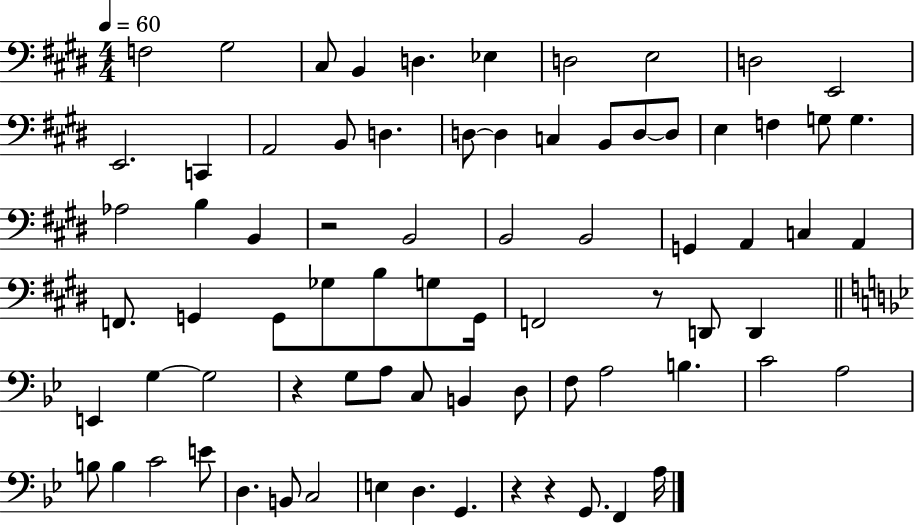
{
  \clef bass
  \numericTimeSignature
  \time 4/4
  \key e \major
  \tempo 4 = 60
  f2 gis2 | cis8 b,4 d4. ees4 | d2 e2 | d2 e,2 | \break e,2. c,4 | a,2 b,8 d4. | d8~ d4 c4 b,8 d8~ d8 | e4 f4 g8 g4. | \break aes2 b4 b,4 | r2 b,2 | b,2 b,2 | g,4 a,4 c4 a,4 | \break f,8. g,4 g,8 ges8 b8 g8 g,16 | f,2 r8 d,8 d,4 | \bar "||" \break \key bes \major e,4 g4~ g2 | r4 g8 a8 c8 b,4 d8 | f8 a2 b4. | c'2 a2 | \break b8 b4 c'2 e'8 | d4. b,8 c2 | e4 d4. g,4. | r4 r4 g,8. f,4 a16 | \break \bar "|."
}